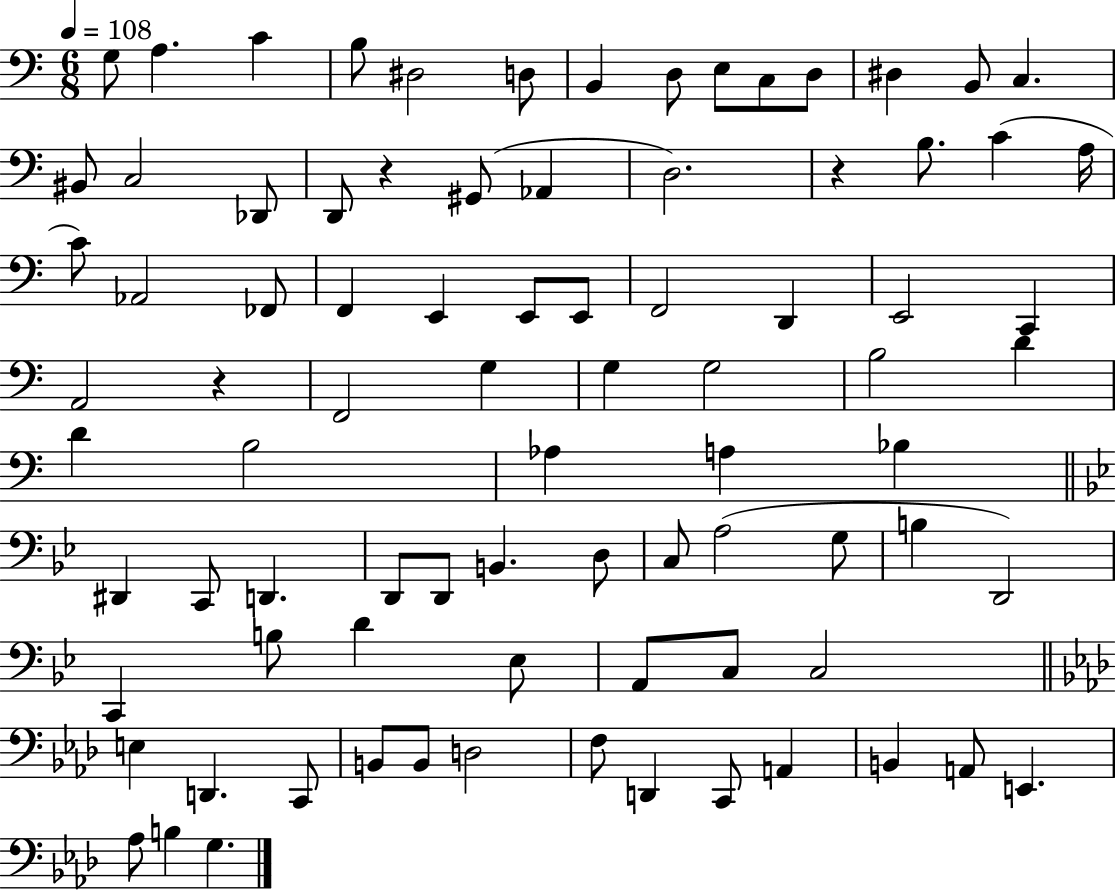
X:1
T:
M:6/8
L:1/8
Q:1/4=108
K:C clef=bass
G, A,3 C2 | B, ^D,4 =D, | B,,2 D, E, C, D, | ^D,2 B,, C,3 |
^B,, C,4 _D,, | D,, z2 (^G,, _A,,2 | D,6) | z2 B,3/2 (C2 A,/2 |
C) _A,,4 _F,, | F,,2 E,,2 E,, E,, | F,,4 D,,2 | E,,4 C,,2 |
A,,4 z2 | F,,4 G,2 | G,2 G,4 | B,4 D2 |
D2 B,4 | _A,2 =A,2 _B,2 ||
K:Gm clef=bass
^D,,2 C,, =D,,3 | D,, D,, =B,,3 D, | C, (A,4 G, | =B,2 D,,4) |
C,,2 =B, D2 E, | A,, C, C,4 ||
K:Ab clef=bass
=E,2 =D,,3 C,, | =B,, =B,, =D,4 | F, =D,,2 C,, =A,,2 | =B,,2 =A,, =E,,3 |
A, =B,2 G,3 |]